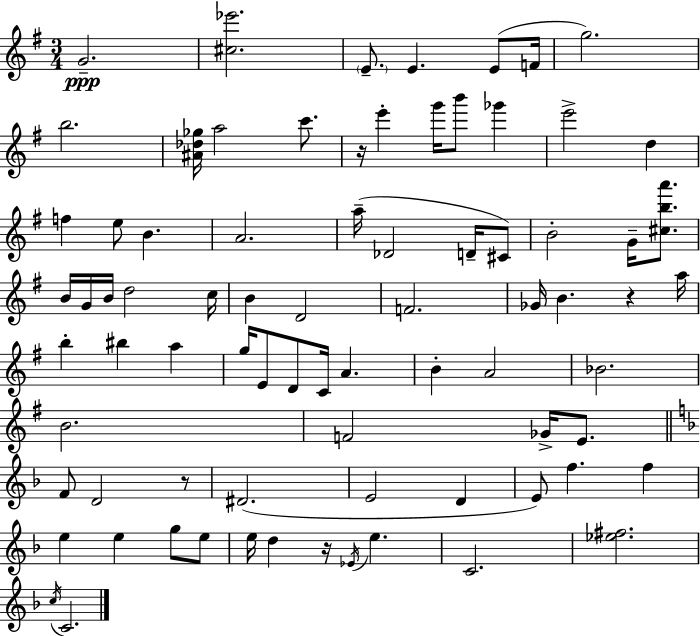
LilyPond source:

{
  \clef treble
  \numericTimeSignature
  \time 3/4
  \key g \major
  g'2.--\ppp | <cis'' ees'''>2. | \parenthesize e'8.-- e'4. e'8( f'16 | g''2.) | \break b''2. | <ais' des'' ges''>16 a''2 c'''8. | r16 e'''4-. g'''16 b'''8 ges'''4 | e'''2-> d''4 | \break f''4 e''8 b'4. | a'2. | a''16--( des'2 d'16-- cis'8) | b'2-. g'16-- <cis'' b'' a'''>8. | \break b'16 g'16 b'16 d''2 c''16 | b'4 d'2 | f'2. | ges'16 b'4. r4 a''16 | \break b''4-. bis''4 a''4 | g''16 e'8 d'8 c'16 a'4. | b'4-. a'2 | bes'2. | \break b'2. | f'2 ges'16-> e'8. | \bar "||" \break \key d \minor f'8 d'2 r8 | dis'2.( | e'2 d'4 | e'8) f''4. f''4 | \break e''4 e''4 g''8 e''8 | e''16 d''4 r16 \acciaccatura { ees'16 } e''4. | c'2. | <ees'' fis''>2. | \break \acciaccatura { c''16 } c'2. | \bar "|."
}